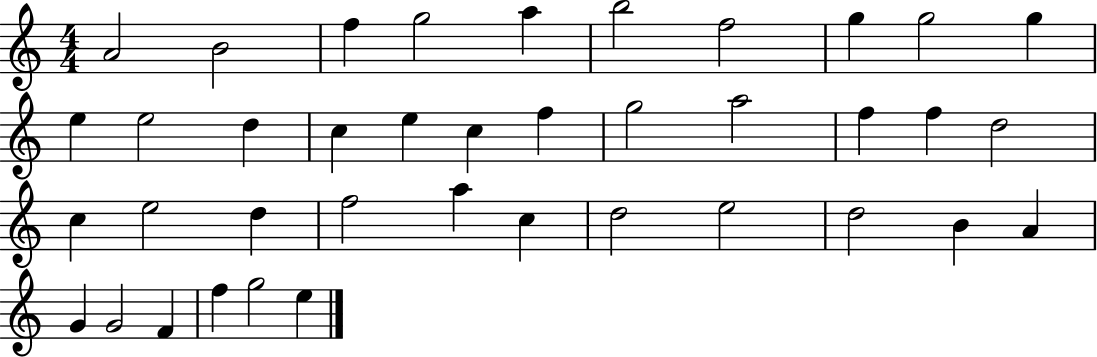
X:1
T:
M:4/4
L:1/8
K:C
A4 B4 | f2 g4 a2 | b4 f4 | g2 g4 g2 |
e2 e4 d2 | c2 e2 c2 f2 | g4 a4 | f2 f2 d4 |
c2 e4 d2 | f4 a2 c2 | d4 e4 | d4 B2 A2 |
G2 G4 F2 | f2 g4 e2 |]